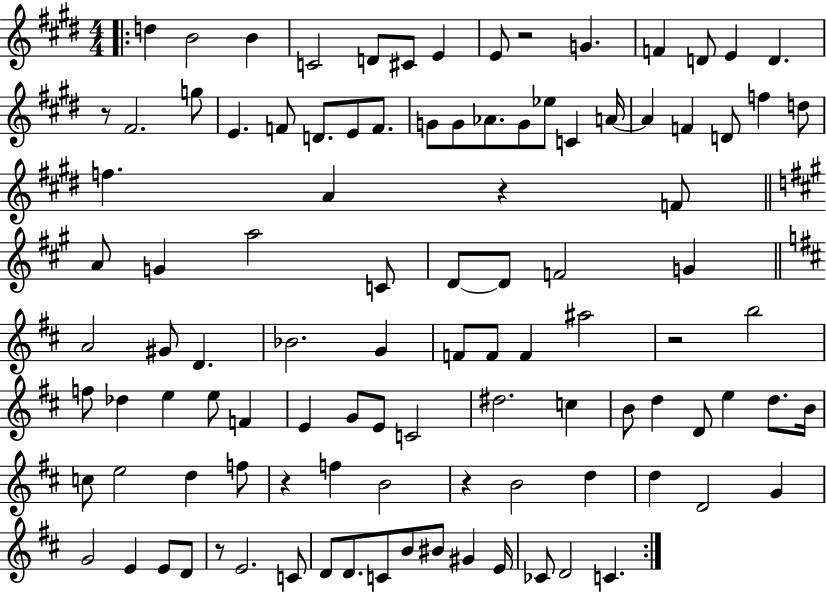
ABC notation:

X:1
T:
M:4/4
L:1/8
K:E
|: =d2 B4 B2 | =C4 =D ^C E2 | E z4 =G3 | =F2 =D E2 =D3 |
z F6 =g | E3 =F =D3/2 E =F3/2 | =G =G _A3/2 =G _e =C2 =A/2- | A2 =F2 =D =f2 =d |
=f3 A2 z2 =F ||
K:A
A =G2 a4 =C | D- D =F4 =G2 ||
K:D
A4 ^G D3 | _B6 G2 | =F =F =F2 ^a4 | z4 b4 |
=f _d2 e2 e =F2 | E2 G E =C4 | ^d6 =c2 | B d2 D e2 d3/2 B/2 |
=c e4 d2 =f | z2 =f2 B4 | z2 B4 d2 | d2 D4 G2 |
G4 E2 E D | z E6 =C | D D3/2 =C B ^B ^G2 E/2 | _C D4 =C3 :|